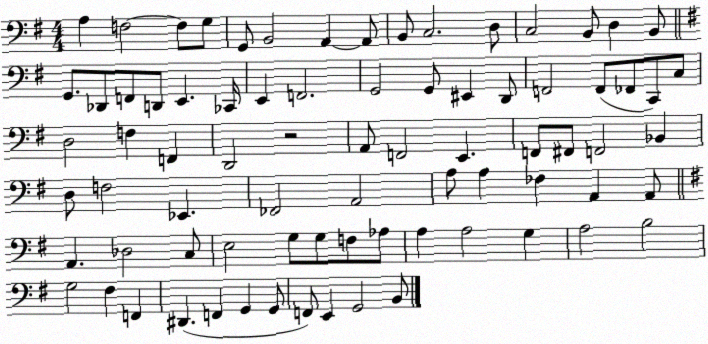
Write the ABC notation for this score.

X:1
T:
M:4/4
L:1/8
K:G clef=bass
A,2 =F,4- =F, G, | G,, B,,4 A,,2- A,, | B,, C,6 D, | C,4 B,, D,2 B,, ||
K:Em clef=bass
G,,3/2 _D,, =F,, =D,, E,,3 _C,,/2 | E,,2 =F,,6 | G,,4 G,, ^E,,2 D,, | =F,,4 (=F,, _F,, C,,) C, |
D,4 =F,2 =F,,2 | D,,4 z4 | A,, =F,,4 E,,3 | =F,, ^F,, =F,,4 _B,,2 |
D, =F,4 _E,,3 | _F,,4 A,,4 | A, A,2 _F,2 A,,2 A,, ||
K:Em clef=bass
A,,3 _D,4 C, | E,4 G, G, =F, _A, | A,2 A,4 G,2 | A,4 B,4 |
G,4 F,2 =F,,2 | (^D,,3 =F,,2 G,,2 G,, | =F,,) E,,2 G,,4 B,, |]